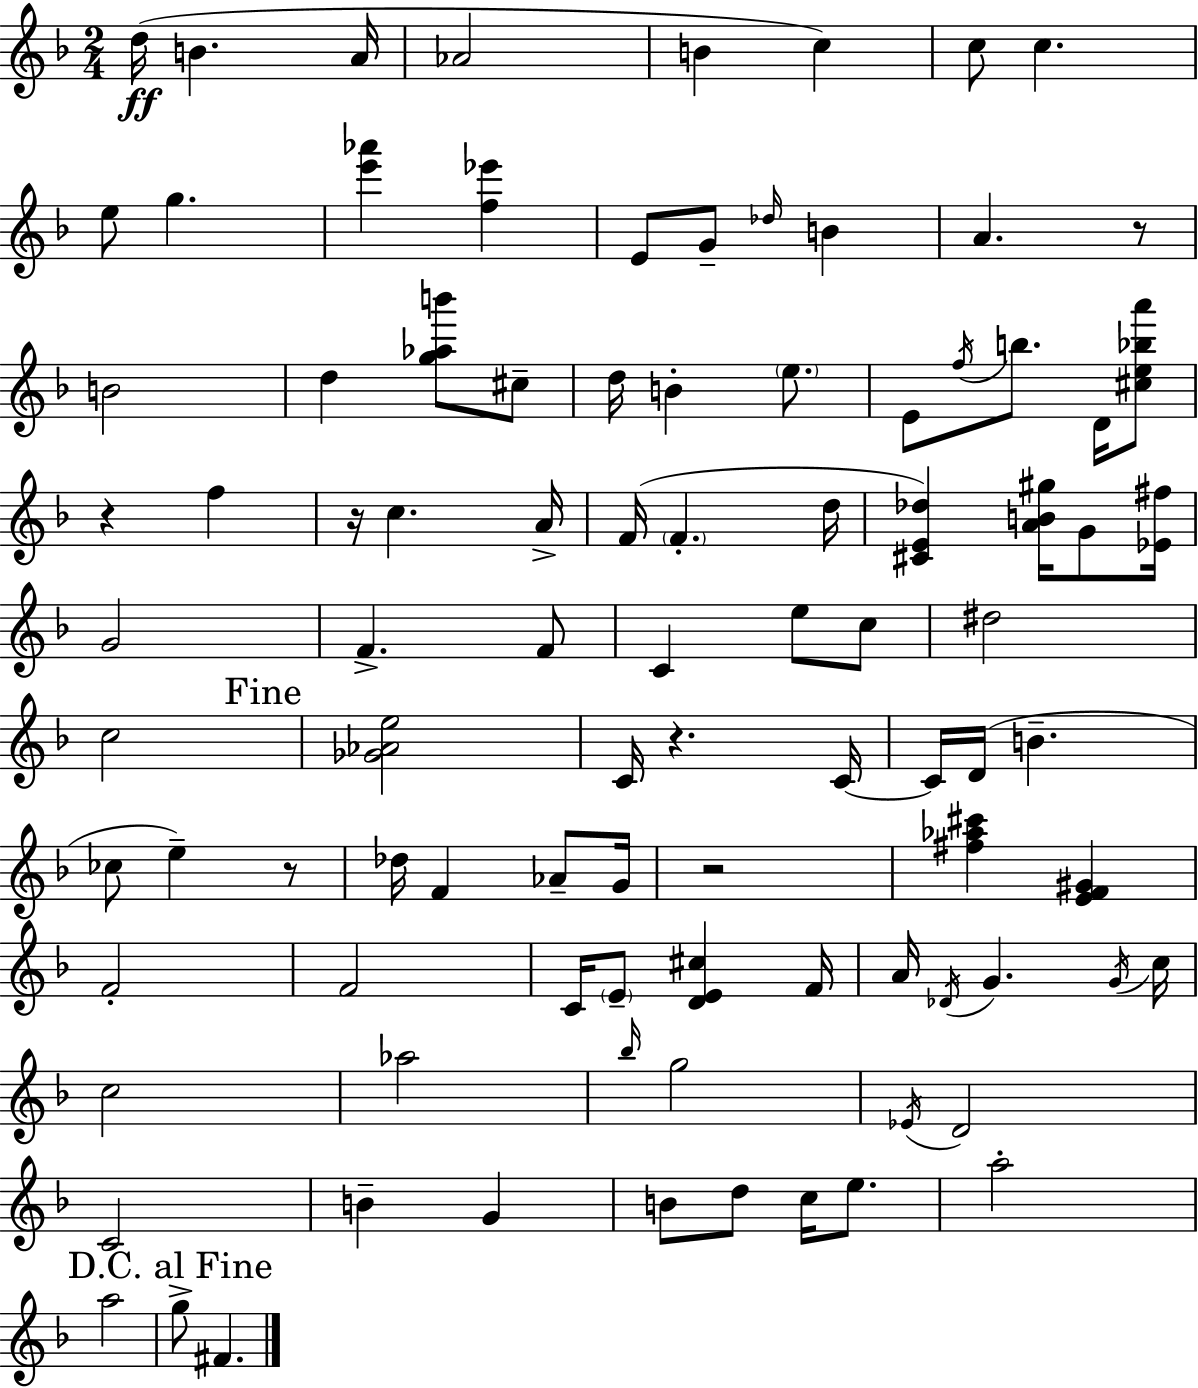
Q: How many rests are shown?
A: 6